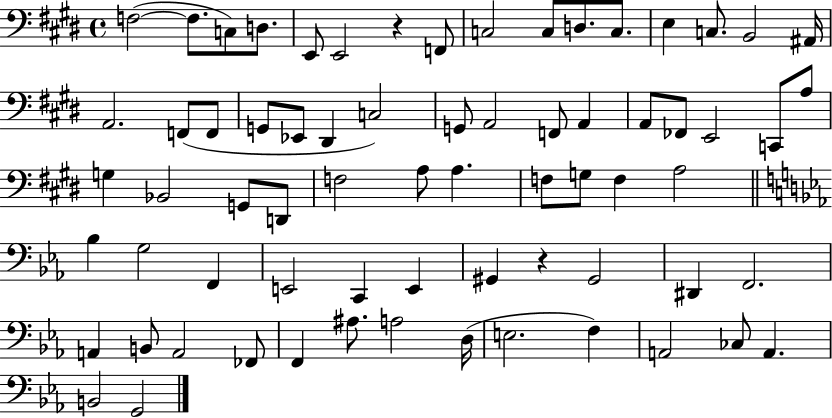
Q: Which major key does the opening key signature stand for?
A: E major